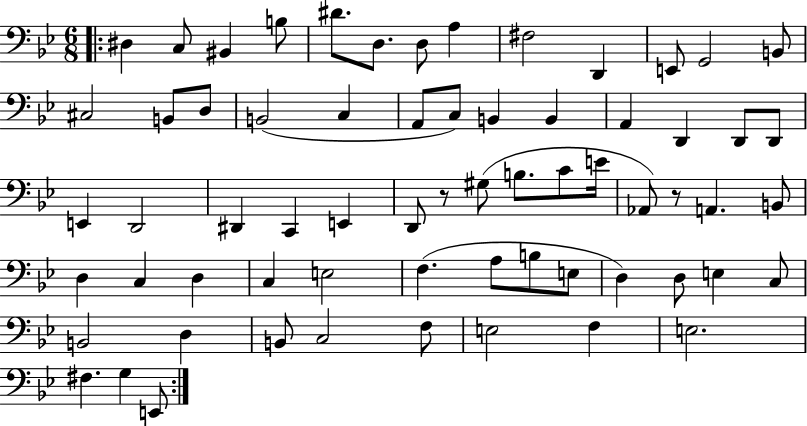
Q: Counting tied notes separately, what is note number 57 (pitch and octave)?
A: F3